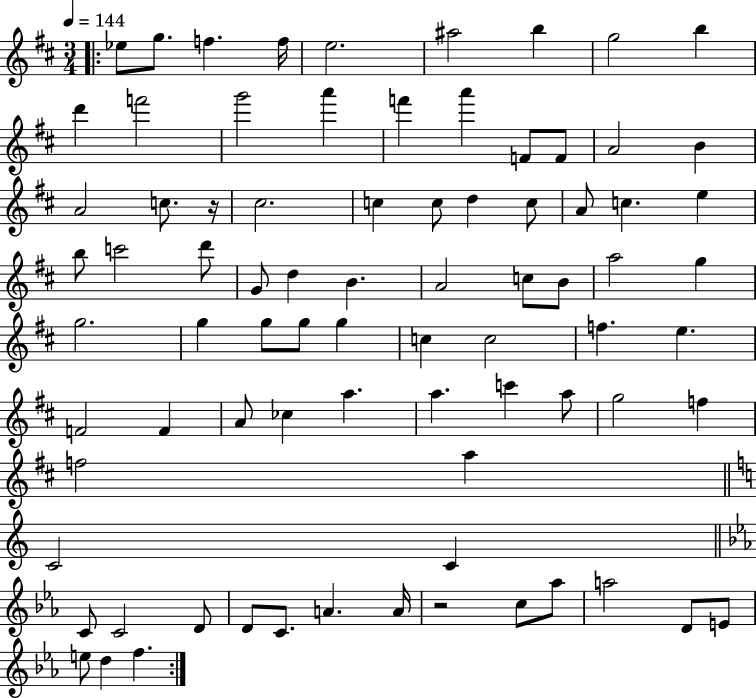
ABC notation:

X:1
T:
M:3/4
L:1/8
Q:1/4=144
K:D
|: _e g3/2 =f3 =f/2 | e6 | ^a4 b2 | g4 b2 |
d'2 =f'4 | g'4 a'2 | =f'2 a'2 =F =F | A4 B2 |
A4 =c3/2 z/2 | c6 | =c2 =c d2 =c | A =c3 e2 |
b =c'4 d' | G d2 B3 | A4 =c B | a4 g2 |
g6 | g2 g g g2 | =c2 =c4 | =f3 e3 |
=F4 =F2 | A _c2 a3 | a3 =c'2 a | g4 =f2 |
=f4 a2 ||
K:Am
C4 C2 ||
K:Eb
C C4 D | D C3/2 =A3 =A/2 | z4 c a | =a4 D =E |
=e d2 f3 :|